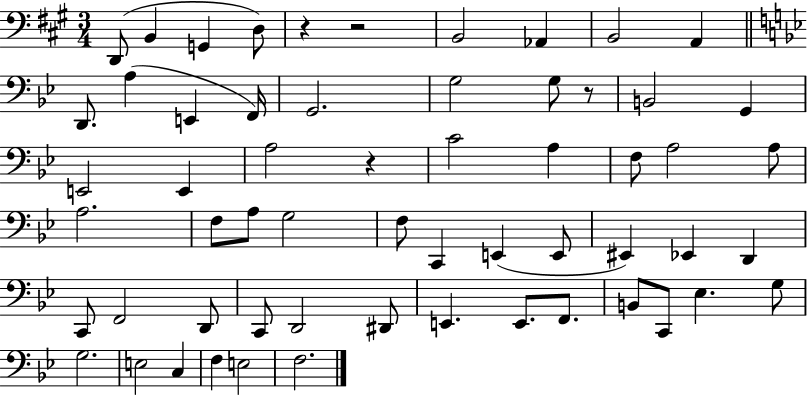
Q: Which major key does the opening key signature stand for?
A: A major